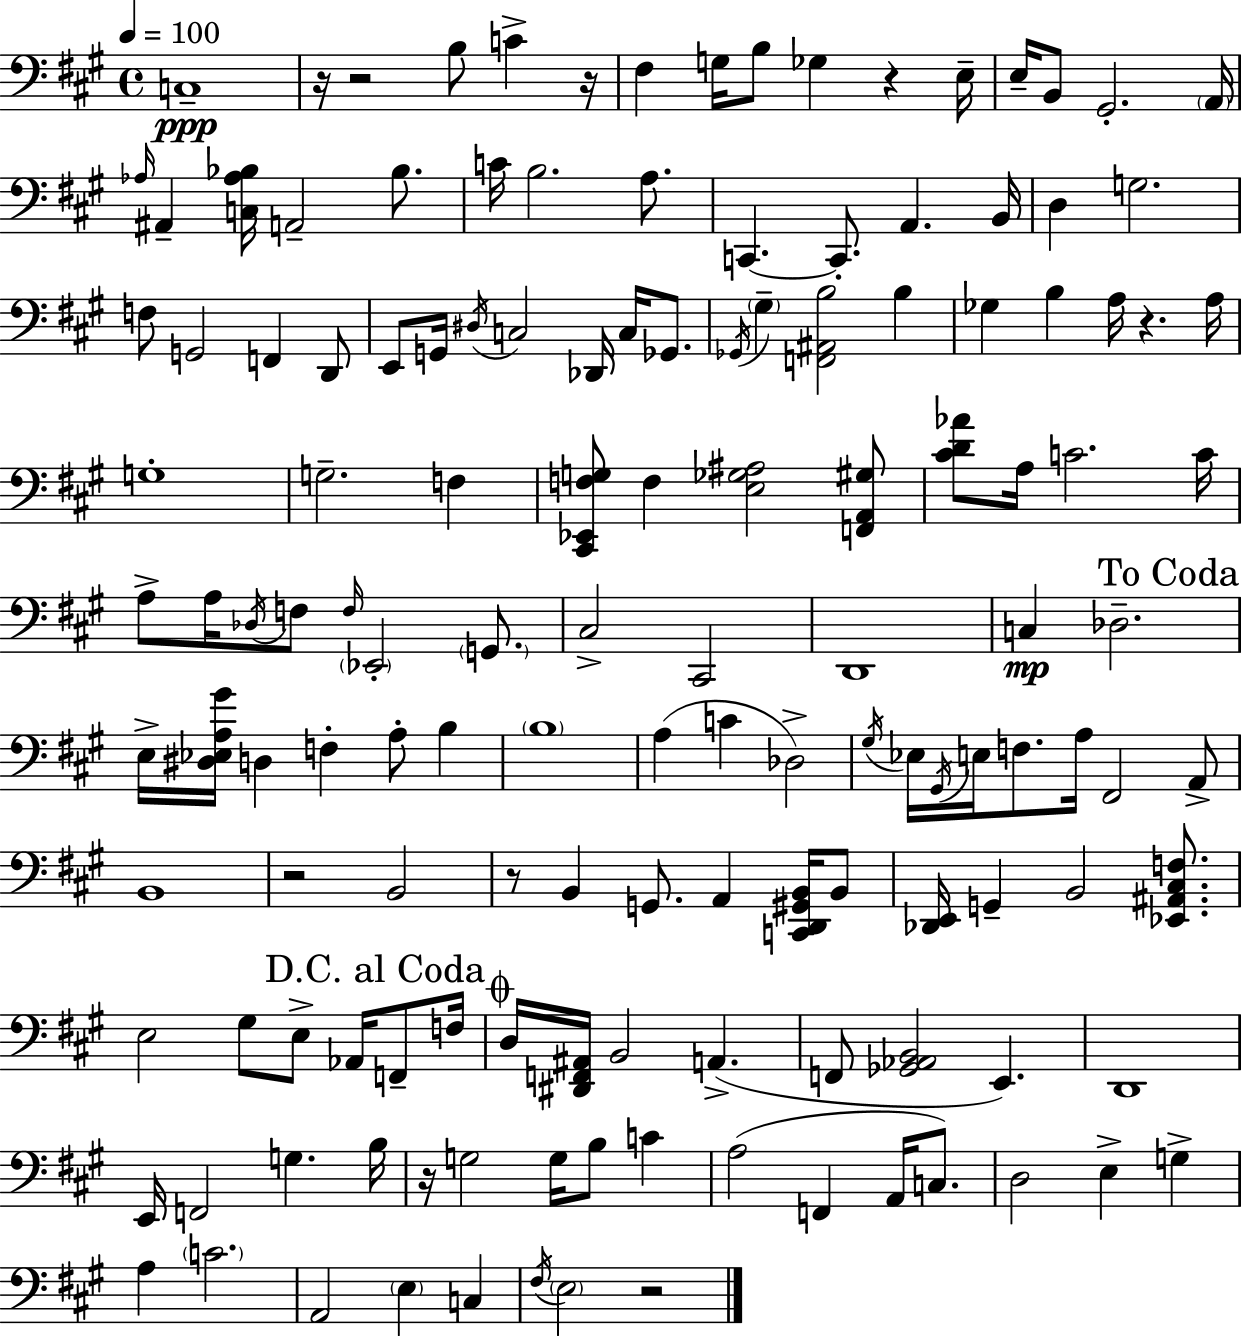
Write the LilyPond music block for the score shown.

{
  \clef bass
  \time 4/4
  \defaultTimeSignature
  \key a \major
  \tempo 4 = 100
  c1--\ppp | r16 r2 b8 c'4-> r16 | fis4 g16 b8 ges4 r4 e16-- | e16-- b,8 gis,2.-. \parenthesize a,16 | \break \grace { aes16 } ais,4-- <c aes bes>16 a,2-- bes8. | c'16 b2. a8. | c,4.~ c,8.-. a,4. b,16 | d4 g2. | \break f8 g,2 f,4 d,8 | e,8 g,16 \acciaccatura { dis16 } c2 des,16 c16 ges,8. | \acciaccatura { ges,16 } \parenthesize gis4-- <f, ais, b>2 b4 | ges4 b4 a16 r4. a16 | \break g1-. | g2.-- f4 | <cis, ees, f g>8 f4 <e ges ais>2 <f, a, gis>8 | <cis' d' aes'>8 a16 c'2. c'16 | \break a8-> a16 \acciaccatura { des16 } f8 \grace { f16 } \parenthesize ees,2-. \parenthesize g,8. | cis2-> cis,2 | d,1 | c4\mp des2.-- | \break \once \override Score.RehearsalMark.break-visibility = #begin-of-line-invisible \once \override Score.RehearsalMark.self-alignment-X = #RIGHT \mark "To Coda" e16-> <dis ees a gis'>16 d4 f4-. a8-. b4 | \parenthesize b1 | a4( c'4 des2->) | \acciaccatura { gis16 } ees16 \acciaccatura { gis,16 } e16 f8. a16 fis,2 a,8-> | \break b,1 | r2 b,2 | r8 b,4 g,8. a,4 <c, d, gis, b,>16 b,8 | <des, e,>16 g,4-- b,2 <ees, ais, cis f>8. | \break e2 gis8 e8-> aes,16 f,8-- f16 | \once \override Score.RehearsalMark.break-visibility = #begin-of-line-invisible \once \override Score.RehearsalMark.self-alignment-X = #RIGHT \mark "D.C. al Coda" <>^\markup { \musicglyph "scripts.coda" } d16 <dis, f, ais,>16 b,2 a,4.->( | f,8 <ges, aes, b,>2 e,4.) | d,1 | \break e,16 f,2 g4. b16 | r16 g2 g16 b8 c'4 | a2( f,4 a,16 c8.) | d2 e4-> g4-> | \break a4 \parenthesize c'2. | a,2 \parenthesize e4 c4 | \acciaccatura { fis16 } \parenthesize e2 r2 | \bar "|."
}